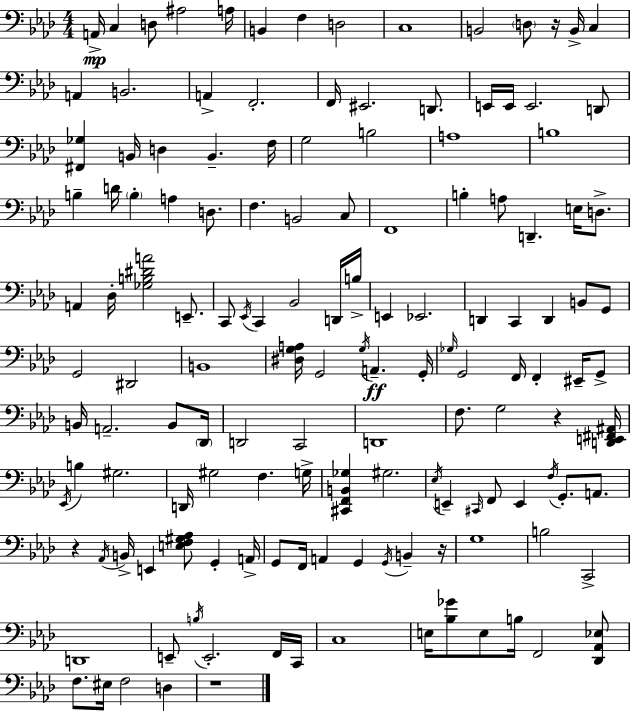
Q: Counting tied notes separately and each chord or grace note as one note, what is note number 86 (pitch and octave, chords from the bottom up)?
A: F3